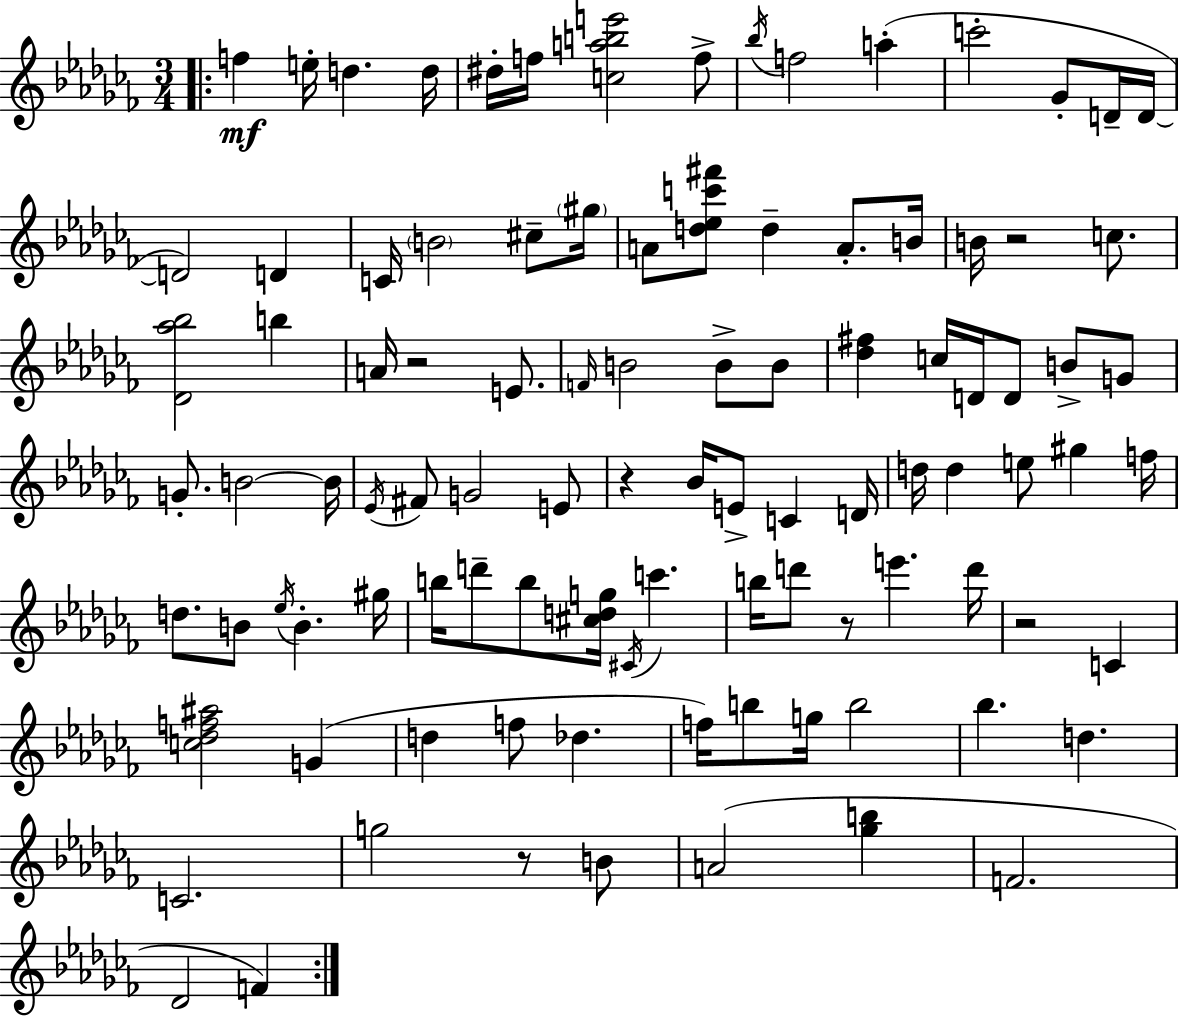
{
  \clef treble
  \numericTimeSignature
  \time 3/4
  \key aes \minor
  \repeat volta 2 { \bar ".|:" f''4\mf e''16-. d''4. d''16 | dis''16-. f''16 <c'' a'' b'' e'''>2 f''8-> | \acciaccatura { bes''16 } f''2 a''4-.( | c'''2-. ges'8-. d'16-- d'16~ | \break d'2) d'4 | c'16 \parenthesize b'2 cis''8-- \parenthesize gis''16 | a'8 <d'' ees'' c''' fis'''>8 d''4-- a'8.-. b'16 | b'16 r2 c''8. | \break <des' aes'' bes''>2 b''4 | a'16 r2 e'8. | \grace { f'16 } b'2 b'8-> b'8 | <des'' fis''>4 c''16 d'16 d'8 b'8-> g'8 | \break g'8.-. b'2~ b'16 | \acciaccatura { ees'16 } fis'8 g'2 e'8 | r4 bes'16 e'8-> c'4 d'16 | d''16 d''4 e''8 gis''4 f''16 | \break d''8. b'8 \acciaccatura { ees''16 } b'4.-. gis''16 | b''16 d'''8-- b''8 <cis'' d'' g''>16 \acciaccatura { cis'16 } c'''4. | b''16 d'''8 r8 e'''4. d'''16 | r2 c'4 | \break <c'' des'' f'' ais''>2 g'4( | d''4 f''8 des''4. | f''16) b''8 g''16 b''2 | bes''4. d''4. | \break c'2. | g''2 r8 b'8 | a'2( <ges'' b''>4 | f'2. | \break des'2 f'4) | }
}